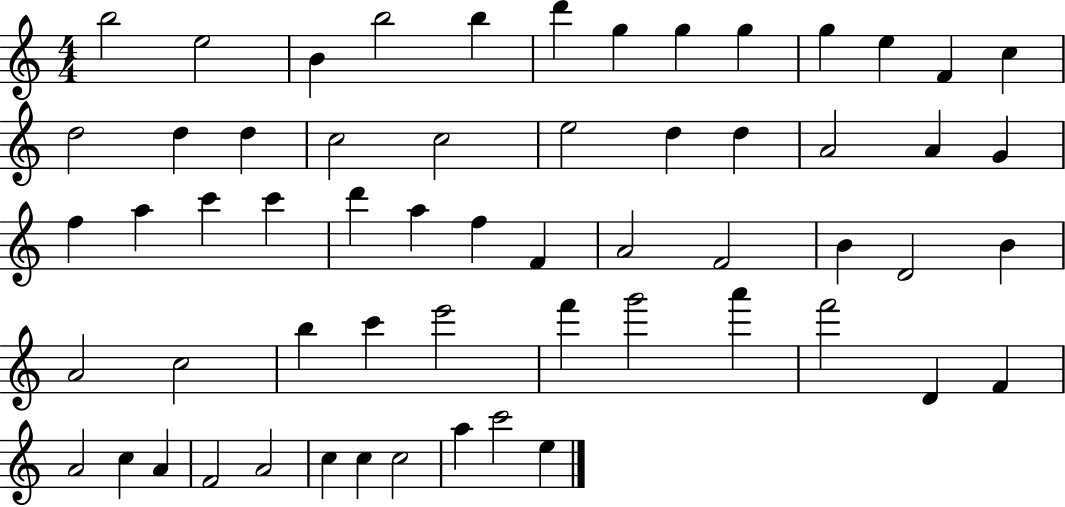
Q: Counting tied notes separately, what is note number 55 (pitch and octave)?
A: C5